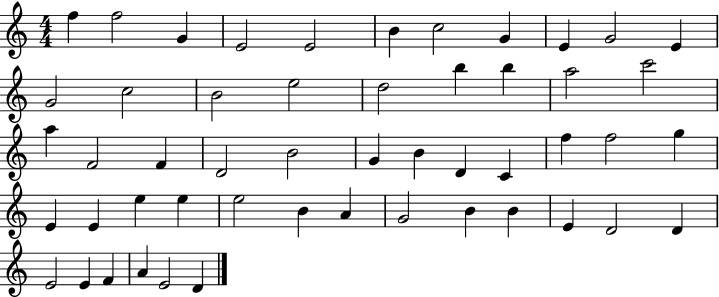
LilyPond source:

{
  \clef treble
  \numericTimeSignature
  \time 4/4
  \key c \major
  f''4 f''2 g'4 | e'2 e'2 | b'4 c''2 g'4 | e'4 g'2 e'4 | \break g'2 c''2 | b'2 e''2 | d''2 b''4 b''4 | a''2 c'''2 | \break a''4 f'2 f'4 | d'2 b'2 | g'4 b'4 d'4 c'4 | f''4 f''2 g''4 | \break e'4 e'4 e''4 e''4 | e''2 b'4 a'4 | g'2 b'4 b'4 | e'4 d'2 d'4 | \break e'2 e'4 f'4 | a'4 e'2 d'4 | \bar "|."
}